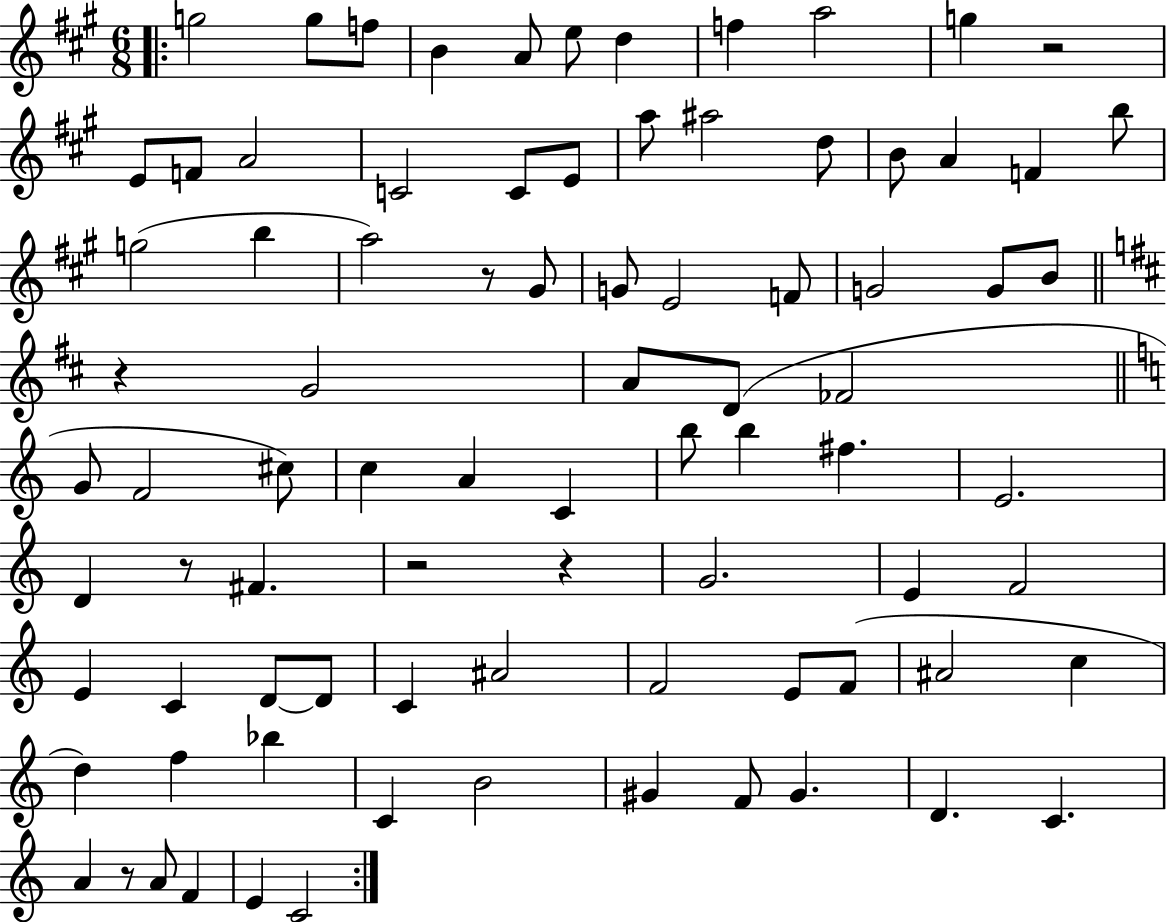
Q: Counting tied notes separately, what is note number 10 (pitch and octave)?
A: G5